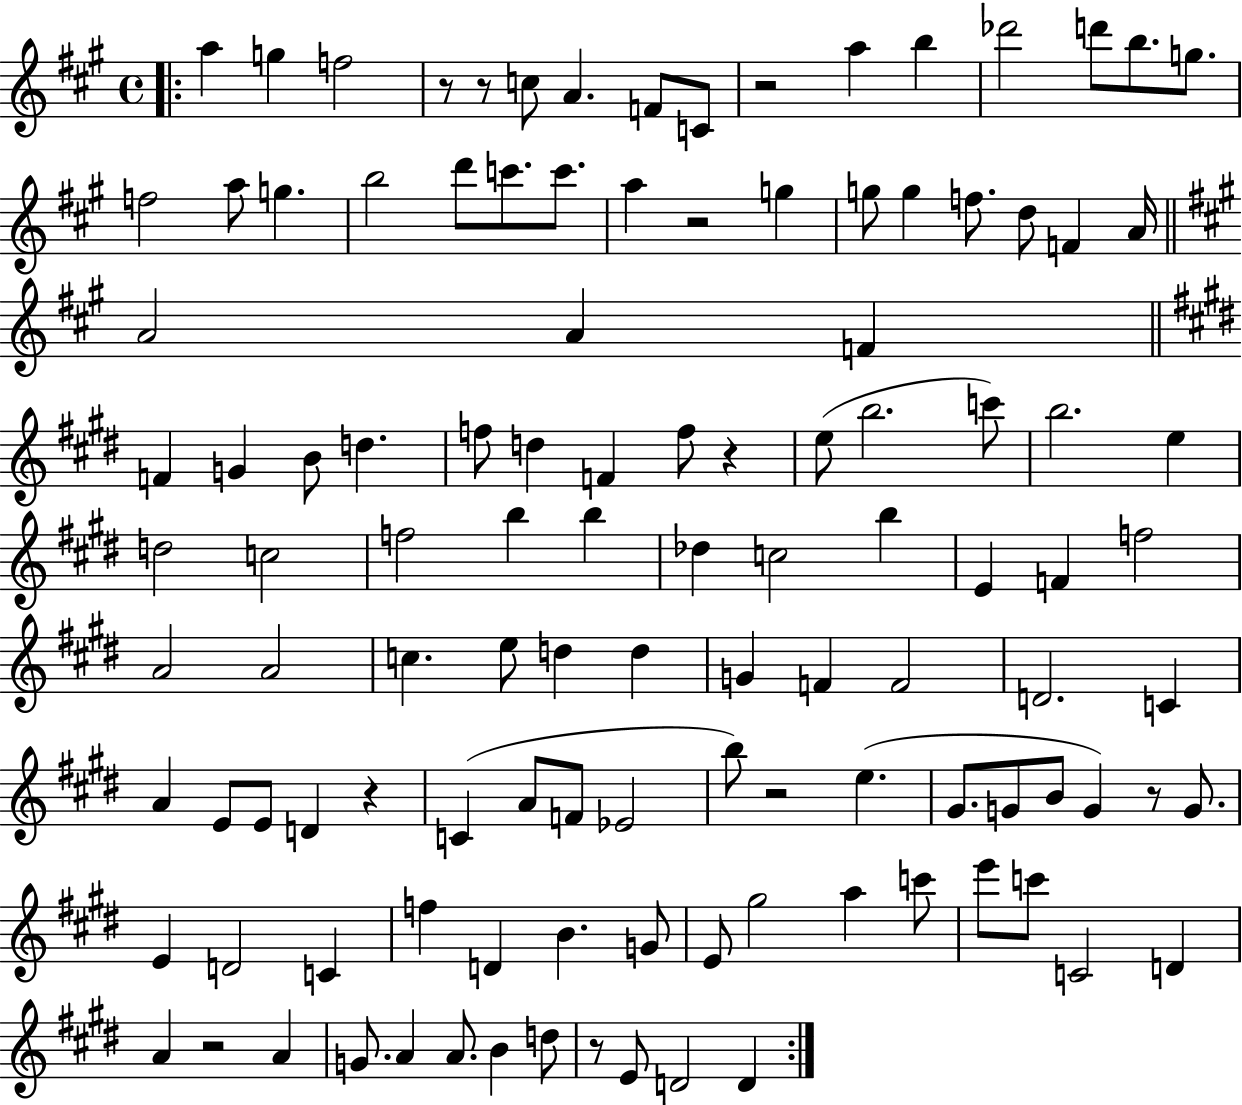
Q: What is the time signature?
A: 4/4